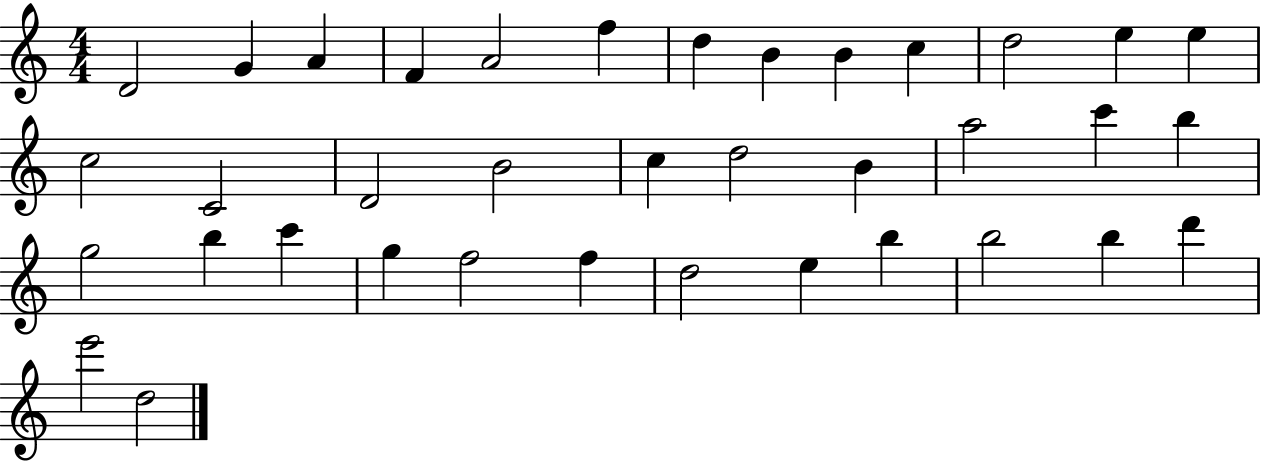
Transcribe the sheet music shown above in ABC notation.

X:1
T:
M:4/4
L:1/8
K:C
D4 G2 A2 | F2 A4 f2 | d2 B2 B2 c2 | d4 e2 e2 |
c4 C4 | D4 B4 | c2 d4 B2 | a4 c'2 b2 |
g4 b2 c'2 | g2 f4 f2 | d4 e2 b2 | b4 b2 d'2 |
e'4 d4 |]